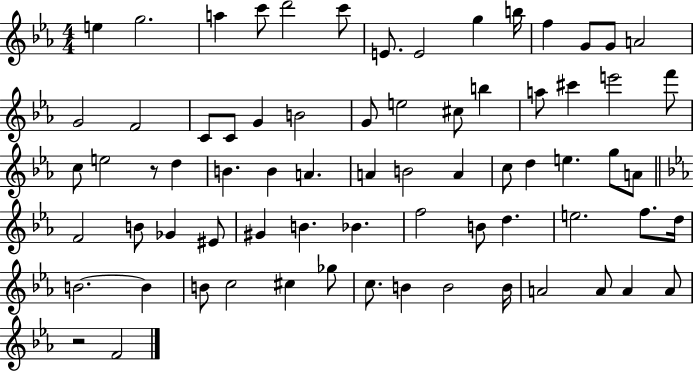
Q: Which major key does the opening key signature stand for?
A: Eb major